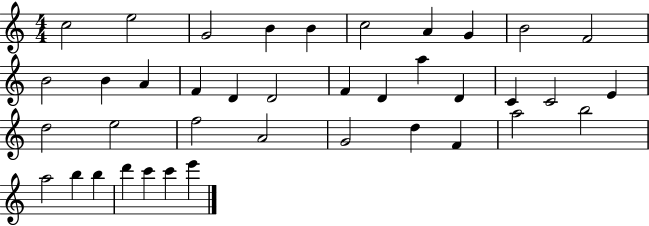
C5/h E5/h G4/h B4/q B4/q C5/h A4/q G4/q B4/h F4/h B4/h B4/q A4/q F4/q D4/q D4/h F4/q D4/q A5/q D4/q C4/q C4/h E4/q D5/h E5/h F5/h A4/h G4/h D5/q F4/q A5/h B5/h A5/h B5/q B5/q D6/q C6/q C6/q E6/q